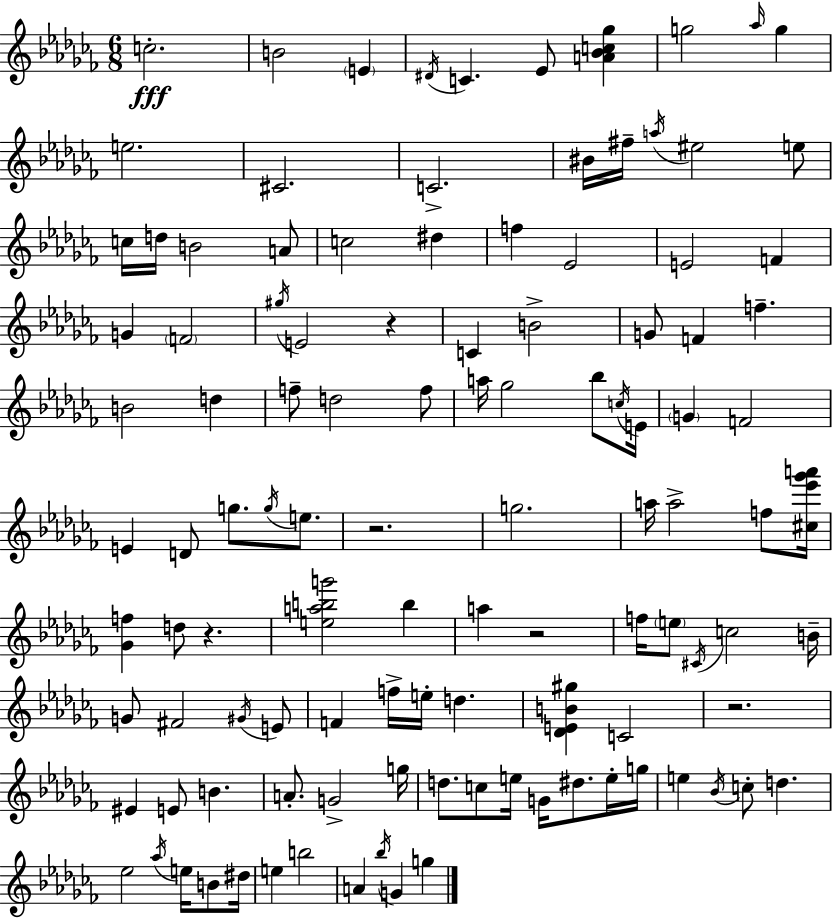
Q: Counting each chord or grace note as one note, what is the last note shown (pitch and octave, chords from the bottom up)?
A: G5